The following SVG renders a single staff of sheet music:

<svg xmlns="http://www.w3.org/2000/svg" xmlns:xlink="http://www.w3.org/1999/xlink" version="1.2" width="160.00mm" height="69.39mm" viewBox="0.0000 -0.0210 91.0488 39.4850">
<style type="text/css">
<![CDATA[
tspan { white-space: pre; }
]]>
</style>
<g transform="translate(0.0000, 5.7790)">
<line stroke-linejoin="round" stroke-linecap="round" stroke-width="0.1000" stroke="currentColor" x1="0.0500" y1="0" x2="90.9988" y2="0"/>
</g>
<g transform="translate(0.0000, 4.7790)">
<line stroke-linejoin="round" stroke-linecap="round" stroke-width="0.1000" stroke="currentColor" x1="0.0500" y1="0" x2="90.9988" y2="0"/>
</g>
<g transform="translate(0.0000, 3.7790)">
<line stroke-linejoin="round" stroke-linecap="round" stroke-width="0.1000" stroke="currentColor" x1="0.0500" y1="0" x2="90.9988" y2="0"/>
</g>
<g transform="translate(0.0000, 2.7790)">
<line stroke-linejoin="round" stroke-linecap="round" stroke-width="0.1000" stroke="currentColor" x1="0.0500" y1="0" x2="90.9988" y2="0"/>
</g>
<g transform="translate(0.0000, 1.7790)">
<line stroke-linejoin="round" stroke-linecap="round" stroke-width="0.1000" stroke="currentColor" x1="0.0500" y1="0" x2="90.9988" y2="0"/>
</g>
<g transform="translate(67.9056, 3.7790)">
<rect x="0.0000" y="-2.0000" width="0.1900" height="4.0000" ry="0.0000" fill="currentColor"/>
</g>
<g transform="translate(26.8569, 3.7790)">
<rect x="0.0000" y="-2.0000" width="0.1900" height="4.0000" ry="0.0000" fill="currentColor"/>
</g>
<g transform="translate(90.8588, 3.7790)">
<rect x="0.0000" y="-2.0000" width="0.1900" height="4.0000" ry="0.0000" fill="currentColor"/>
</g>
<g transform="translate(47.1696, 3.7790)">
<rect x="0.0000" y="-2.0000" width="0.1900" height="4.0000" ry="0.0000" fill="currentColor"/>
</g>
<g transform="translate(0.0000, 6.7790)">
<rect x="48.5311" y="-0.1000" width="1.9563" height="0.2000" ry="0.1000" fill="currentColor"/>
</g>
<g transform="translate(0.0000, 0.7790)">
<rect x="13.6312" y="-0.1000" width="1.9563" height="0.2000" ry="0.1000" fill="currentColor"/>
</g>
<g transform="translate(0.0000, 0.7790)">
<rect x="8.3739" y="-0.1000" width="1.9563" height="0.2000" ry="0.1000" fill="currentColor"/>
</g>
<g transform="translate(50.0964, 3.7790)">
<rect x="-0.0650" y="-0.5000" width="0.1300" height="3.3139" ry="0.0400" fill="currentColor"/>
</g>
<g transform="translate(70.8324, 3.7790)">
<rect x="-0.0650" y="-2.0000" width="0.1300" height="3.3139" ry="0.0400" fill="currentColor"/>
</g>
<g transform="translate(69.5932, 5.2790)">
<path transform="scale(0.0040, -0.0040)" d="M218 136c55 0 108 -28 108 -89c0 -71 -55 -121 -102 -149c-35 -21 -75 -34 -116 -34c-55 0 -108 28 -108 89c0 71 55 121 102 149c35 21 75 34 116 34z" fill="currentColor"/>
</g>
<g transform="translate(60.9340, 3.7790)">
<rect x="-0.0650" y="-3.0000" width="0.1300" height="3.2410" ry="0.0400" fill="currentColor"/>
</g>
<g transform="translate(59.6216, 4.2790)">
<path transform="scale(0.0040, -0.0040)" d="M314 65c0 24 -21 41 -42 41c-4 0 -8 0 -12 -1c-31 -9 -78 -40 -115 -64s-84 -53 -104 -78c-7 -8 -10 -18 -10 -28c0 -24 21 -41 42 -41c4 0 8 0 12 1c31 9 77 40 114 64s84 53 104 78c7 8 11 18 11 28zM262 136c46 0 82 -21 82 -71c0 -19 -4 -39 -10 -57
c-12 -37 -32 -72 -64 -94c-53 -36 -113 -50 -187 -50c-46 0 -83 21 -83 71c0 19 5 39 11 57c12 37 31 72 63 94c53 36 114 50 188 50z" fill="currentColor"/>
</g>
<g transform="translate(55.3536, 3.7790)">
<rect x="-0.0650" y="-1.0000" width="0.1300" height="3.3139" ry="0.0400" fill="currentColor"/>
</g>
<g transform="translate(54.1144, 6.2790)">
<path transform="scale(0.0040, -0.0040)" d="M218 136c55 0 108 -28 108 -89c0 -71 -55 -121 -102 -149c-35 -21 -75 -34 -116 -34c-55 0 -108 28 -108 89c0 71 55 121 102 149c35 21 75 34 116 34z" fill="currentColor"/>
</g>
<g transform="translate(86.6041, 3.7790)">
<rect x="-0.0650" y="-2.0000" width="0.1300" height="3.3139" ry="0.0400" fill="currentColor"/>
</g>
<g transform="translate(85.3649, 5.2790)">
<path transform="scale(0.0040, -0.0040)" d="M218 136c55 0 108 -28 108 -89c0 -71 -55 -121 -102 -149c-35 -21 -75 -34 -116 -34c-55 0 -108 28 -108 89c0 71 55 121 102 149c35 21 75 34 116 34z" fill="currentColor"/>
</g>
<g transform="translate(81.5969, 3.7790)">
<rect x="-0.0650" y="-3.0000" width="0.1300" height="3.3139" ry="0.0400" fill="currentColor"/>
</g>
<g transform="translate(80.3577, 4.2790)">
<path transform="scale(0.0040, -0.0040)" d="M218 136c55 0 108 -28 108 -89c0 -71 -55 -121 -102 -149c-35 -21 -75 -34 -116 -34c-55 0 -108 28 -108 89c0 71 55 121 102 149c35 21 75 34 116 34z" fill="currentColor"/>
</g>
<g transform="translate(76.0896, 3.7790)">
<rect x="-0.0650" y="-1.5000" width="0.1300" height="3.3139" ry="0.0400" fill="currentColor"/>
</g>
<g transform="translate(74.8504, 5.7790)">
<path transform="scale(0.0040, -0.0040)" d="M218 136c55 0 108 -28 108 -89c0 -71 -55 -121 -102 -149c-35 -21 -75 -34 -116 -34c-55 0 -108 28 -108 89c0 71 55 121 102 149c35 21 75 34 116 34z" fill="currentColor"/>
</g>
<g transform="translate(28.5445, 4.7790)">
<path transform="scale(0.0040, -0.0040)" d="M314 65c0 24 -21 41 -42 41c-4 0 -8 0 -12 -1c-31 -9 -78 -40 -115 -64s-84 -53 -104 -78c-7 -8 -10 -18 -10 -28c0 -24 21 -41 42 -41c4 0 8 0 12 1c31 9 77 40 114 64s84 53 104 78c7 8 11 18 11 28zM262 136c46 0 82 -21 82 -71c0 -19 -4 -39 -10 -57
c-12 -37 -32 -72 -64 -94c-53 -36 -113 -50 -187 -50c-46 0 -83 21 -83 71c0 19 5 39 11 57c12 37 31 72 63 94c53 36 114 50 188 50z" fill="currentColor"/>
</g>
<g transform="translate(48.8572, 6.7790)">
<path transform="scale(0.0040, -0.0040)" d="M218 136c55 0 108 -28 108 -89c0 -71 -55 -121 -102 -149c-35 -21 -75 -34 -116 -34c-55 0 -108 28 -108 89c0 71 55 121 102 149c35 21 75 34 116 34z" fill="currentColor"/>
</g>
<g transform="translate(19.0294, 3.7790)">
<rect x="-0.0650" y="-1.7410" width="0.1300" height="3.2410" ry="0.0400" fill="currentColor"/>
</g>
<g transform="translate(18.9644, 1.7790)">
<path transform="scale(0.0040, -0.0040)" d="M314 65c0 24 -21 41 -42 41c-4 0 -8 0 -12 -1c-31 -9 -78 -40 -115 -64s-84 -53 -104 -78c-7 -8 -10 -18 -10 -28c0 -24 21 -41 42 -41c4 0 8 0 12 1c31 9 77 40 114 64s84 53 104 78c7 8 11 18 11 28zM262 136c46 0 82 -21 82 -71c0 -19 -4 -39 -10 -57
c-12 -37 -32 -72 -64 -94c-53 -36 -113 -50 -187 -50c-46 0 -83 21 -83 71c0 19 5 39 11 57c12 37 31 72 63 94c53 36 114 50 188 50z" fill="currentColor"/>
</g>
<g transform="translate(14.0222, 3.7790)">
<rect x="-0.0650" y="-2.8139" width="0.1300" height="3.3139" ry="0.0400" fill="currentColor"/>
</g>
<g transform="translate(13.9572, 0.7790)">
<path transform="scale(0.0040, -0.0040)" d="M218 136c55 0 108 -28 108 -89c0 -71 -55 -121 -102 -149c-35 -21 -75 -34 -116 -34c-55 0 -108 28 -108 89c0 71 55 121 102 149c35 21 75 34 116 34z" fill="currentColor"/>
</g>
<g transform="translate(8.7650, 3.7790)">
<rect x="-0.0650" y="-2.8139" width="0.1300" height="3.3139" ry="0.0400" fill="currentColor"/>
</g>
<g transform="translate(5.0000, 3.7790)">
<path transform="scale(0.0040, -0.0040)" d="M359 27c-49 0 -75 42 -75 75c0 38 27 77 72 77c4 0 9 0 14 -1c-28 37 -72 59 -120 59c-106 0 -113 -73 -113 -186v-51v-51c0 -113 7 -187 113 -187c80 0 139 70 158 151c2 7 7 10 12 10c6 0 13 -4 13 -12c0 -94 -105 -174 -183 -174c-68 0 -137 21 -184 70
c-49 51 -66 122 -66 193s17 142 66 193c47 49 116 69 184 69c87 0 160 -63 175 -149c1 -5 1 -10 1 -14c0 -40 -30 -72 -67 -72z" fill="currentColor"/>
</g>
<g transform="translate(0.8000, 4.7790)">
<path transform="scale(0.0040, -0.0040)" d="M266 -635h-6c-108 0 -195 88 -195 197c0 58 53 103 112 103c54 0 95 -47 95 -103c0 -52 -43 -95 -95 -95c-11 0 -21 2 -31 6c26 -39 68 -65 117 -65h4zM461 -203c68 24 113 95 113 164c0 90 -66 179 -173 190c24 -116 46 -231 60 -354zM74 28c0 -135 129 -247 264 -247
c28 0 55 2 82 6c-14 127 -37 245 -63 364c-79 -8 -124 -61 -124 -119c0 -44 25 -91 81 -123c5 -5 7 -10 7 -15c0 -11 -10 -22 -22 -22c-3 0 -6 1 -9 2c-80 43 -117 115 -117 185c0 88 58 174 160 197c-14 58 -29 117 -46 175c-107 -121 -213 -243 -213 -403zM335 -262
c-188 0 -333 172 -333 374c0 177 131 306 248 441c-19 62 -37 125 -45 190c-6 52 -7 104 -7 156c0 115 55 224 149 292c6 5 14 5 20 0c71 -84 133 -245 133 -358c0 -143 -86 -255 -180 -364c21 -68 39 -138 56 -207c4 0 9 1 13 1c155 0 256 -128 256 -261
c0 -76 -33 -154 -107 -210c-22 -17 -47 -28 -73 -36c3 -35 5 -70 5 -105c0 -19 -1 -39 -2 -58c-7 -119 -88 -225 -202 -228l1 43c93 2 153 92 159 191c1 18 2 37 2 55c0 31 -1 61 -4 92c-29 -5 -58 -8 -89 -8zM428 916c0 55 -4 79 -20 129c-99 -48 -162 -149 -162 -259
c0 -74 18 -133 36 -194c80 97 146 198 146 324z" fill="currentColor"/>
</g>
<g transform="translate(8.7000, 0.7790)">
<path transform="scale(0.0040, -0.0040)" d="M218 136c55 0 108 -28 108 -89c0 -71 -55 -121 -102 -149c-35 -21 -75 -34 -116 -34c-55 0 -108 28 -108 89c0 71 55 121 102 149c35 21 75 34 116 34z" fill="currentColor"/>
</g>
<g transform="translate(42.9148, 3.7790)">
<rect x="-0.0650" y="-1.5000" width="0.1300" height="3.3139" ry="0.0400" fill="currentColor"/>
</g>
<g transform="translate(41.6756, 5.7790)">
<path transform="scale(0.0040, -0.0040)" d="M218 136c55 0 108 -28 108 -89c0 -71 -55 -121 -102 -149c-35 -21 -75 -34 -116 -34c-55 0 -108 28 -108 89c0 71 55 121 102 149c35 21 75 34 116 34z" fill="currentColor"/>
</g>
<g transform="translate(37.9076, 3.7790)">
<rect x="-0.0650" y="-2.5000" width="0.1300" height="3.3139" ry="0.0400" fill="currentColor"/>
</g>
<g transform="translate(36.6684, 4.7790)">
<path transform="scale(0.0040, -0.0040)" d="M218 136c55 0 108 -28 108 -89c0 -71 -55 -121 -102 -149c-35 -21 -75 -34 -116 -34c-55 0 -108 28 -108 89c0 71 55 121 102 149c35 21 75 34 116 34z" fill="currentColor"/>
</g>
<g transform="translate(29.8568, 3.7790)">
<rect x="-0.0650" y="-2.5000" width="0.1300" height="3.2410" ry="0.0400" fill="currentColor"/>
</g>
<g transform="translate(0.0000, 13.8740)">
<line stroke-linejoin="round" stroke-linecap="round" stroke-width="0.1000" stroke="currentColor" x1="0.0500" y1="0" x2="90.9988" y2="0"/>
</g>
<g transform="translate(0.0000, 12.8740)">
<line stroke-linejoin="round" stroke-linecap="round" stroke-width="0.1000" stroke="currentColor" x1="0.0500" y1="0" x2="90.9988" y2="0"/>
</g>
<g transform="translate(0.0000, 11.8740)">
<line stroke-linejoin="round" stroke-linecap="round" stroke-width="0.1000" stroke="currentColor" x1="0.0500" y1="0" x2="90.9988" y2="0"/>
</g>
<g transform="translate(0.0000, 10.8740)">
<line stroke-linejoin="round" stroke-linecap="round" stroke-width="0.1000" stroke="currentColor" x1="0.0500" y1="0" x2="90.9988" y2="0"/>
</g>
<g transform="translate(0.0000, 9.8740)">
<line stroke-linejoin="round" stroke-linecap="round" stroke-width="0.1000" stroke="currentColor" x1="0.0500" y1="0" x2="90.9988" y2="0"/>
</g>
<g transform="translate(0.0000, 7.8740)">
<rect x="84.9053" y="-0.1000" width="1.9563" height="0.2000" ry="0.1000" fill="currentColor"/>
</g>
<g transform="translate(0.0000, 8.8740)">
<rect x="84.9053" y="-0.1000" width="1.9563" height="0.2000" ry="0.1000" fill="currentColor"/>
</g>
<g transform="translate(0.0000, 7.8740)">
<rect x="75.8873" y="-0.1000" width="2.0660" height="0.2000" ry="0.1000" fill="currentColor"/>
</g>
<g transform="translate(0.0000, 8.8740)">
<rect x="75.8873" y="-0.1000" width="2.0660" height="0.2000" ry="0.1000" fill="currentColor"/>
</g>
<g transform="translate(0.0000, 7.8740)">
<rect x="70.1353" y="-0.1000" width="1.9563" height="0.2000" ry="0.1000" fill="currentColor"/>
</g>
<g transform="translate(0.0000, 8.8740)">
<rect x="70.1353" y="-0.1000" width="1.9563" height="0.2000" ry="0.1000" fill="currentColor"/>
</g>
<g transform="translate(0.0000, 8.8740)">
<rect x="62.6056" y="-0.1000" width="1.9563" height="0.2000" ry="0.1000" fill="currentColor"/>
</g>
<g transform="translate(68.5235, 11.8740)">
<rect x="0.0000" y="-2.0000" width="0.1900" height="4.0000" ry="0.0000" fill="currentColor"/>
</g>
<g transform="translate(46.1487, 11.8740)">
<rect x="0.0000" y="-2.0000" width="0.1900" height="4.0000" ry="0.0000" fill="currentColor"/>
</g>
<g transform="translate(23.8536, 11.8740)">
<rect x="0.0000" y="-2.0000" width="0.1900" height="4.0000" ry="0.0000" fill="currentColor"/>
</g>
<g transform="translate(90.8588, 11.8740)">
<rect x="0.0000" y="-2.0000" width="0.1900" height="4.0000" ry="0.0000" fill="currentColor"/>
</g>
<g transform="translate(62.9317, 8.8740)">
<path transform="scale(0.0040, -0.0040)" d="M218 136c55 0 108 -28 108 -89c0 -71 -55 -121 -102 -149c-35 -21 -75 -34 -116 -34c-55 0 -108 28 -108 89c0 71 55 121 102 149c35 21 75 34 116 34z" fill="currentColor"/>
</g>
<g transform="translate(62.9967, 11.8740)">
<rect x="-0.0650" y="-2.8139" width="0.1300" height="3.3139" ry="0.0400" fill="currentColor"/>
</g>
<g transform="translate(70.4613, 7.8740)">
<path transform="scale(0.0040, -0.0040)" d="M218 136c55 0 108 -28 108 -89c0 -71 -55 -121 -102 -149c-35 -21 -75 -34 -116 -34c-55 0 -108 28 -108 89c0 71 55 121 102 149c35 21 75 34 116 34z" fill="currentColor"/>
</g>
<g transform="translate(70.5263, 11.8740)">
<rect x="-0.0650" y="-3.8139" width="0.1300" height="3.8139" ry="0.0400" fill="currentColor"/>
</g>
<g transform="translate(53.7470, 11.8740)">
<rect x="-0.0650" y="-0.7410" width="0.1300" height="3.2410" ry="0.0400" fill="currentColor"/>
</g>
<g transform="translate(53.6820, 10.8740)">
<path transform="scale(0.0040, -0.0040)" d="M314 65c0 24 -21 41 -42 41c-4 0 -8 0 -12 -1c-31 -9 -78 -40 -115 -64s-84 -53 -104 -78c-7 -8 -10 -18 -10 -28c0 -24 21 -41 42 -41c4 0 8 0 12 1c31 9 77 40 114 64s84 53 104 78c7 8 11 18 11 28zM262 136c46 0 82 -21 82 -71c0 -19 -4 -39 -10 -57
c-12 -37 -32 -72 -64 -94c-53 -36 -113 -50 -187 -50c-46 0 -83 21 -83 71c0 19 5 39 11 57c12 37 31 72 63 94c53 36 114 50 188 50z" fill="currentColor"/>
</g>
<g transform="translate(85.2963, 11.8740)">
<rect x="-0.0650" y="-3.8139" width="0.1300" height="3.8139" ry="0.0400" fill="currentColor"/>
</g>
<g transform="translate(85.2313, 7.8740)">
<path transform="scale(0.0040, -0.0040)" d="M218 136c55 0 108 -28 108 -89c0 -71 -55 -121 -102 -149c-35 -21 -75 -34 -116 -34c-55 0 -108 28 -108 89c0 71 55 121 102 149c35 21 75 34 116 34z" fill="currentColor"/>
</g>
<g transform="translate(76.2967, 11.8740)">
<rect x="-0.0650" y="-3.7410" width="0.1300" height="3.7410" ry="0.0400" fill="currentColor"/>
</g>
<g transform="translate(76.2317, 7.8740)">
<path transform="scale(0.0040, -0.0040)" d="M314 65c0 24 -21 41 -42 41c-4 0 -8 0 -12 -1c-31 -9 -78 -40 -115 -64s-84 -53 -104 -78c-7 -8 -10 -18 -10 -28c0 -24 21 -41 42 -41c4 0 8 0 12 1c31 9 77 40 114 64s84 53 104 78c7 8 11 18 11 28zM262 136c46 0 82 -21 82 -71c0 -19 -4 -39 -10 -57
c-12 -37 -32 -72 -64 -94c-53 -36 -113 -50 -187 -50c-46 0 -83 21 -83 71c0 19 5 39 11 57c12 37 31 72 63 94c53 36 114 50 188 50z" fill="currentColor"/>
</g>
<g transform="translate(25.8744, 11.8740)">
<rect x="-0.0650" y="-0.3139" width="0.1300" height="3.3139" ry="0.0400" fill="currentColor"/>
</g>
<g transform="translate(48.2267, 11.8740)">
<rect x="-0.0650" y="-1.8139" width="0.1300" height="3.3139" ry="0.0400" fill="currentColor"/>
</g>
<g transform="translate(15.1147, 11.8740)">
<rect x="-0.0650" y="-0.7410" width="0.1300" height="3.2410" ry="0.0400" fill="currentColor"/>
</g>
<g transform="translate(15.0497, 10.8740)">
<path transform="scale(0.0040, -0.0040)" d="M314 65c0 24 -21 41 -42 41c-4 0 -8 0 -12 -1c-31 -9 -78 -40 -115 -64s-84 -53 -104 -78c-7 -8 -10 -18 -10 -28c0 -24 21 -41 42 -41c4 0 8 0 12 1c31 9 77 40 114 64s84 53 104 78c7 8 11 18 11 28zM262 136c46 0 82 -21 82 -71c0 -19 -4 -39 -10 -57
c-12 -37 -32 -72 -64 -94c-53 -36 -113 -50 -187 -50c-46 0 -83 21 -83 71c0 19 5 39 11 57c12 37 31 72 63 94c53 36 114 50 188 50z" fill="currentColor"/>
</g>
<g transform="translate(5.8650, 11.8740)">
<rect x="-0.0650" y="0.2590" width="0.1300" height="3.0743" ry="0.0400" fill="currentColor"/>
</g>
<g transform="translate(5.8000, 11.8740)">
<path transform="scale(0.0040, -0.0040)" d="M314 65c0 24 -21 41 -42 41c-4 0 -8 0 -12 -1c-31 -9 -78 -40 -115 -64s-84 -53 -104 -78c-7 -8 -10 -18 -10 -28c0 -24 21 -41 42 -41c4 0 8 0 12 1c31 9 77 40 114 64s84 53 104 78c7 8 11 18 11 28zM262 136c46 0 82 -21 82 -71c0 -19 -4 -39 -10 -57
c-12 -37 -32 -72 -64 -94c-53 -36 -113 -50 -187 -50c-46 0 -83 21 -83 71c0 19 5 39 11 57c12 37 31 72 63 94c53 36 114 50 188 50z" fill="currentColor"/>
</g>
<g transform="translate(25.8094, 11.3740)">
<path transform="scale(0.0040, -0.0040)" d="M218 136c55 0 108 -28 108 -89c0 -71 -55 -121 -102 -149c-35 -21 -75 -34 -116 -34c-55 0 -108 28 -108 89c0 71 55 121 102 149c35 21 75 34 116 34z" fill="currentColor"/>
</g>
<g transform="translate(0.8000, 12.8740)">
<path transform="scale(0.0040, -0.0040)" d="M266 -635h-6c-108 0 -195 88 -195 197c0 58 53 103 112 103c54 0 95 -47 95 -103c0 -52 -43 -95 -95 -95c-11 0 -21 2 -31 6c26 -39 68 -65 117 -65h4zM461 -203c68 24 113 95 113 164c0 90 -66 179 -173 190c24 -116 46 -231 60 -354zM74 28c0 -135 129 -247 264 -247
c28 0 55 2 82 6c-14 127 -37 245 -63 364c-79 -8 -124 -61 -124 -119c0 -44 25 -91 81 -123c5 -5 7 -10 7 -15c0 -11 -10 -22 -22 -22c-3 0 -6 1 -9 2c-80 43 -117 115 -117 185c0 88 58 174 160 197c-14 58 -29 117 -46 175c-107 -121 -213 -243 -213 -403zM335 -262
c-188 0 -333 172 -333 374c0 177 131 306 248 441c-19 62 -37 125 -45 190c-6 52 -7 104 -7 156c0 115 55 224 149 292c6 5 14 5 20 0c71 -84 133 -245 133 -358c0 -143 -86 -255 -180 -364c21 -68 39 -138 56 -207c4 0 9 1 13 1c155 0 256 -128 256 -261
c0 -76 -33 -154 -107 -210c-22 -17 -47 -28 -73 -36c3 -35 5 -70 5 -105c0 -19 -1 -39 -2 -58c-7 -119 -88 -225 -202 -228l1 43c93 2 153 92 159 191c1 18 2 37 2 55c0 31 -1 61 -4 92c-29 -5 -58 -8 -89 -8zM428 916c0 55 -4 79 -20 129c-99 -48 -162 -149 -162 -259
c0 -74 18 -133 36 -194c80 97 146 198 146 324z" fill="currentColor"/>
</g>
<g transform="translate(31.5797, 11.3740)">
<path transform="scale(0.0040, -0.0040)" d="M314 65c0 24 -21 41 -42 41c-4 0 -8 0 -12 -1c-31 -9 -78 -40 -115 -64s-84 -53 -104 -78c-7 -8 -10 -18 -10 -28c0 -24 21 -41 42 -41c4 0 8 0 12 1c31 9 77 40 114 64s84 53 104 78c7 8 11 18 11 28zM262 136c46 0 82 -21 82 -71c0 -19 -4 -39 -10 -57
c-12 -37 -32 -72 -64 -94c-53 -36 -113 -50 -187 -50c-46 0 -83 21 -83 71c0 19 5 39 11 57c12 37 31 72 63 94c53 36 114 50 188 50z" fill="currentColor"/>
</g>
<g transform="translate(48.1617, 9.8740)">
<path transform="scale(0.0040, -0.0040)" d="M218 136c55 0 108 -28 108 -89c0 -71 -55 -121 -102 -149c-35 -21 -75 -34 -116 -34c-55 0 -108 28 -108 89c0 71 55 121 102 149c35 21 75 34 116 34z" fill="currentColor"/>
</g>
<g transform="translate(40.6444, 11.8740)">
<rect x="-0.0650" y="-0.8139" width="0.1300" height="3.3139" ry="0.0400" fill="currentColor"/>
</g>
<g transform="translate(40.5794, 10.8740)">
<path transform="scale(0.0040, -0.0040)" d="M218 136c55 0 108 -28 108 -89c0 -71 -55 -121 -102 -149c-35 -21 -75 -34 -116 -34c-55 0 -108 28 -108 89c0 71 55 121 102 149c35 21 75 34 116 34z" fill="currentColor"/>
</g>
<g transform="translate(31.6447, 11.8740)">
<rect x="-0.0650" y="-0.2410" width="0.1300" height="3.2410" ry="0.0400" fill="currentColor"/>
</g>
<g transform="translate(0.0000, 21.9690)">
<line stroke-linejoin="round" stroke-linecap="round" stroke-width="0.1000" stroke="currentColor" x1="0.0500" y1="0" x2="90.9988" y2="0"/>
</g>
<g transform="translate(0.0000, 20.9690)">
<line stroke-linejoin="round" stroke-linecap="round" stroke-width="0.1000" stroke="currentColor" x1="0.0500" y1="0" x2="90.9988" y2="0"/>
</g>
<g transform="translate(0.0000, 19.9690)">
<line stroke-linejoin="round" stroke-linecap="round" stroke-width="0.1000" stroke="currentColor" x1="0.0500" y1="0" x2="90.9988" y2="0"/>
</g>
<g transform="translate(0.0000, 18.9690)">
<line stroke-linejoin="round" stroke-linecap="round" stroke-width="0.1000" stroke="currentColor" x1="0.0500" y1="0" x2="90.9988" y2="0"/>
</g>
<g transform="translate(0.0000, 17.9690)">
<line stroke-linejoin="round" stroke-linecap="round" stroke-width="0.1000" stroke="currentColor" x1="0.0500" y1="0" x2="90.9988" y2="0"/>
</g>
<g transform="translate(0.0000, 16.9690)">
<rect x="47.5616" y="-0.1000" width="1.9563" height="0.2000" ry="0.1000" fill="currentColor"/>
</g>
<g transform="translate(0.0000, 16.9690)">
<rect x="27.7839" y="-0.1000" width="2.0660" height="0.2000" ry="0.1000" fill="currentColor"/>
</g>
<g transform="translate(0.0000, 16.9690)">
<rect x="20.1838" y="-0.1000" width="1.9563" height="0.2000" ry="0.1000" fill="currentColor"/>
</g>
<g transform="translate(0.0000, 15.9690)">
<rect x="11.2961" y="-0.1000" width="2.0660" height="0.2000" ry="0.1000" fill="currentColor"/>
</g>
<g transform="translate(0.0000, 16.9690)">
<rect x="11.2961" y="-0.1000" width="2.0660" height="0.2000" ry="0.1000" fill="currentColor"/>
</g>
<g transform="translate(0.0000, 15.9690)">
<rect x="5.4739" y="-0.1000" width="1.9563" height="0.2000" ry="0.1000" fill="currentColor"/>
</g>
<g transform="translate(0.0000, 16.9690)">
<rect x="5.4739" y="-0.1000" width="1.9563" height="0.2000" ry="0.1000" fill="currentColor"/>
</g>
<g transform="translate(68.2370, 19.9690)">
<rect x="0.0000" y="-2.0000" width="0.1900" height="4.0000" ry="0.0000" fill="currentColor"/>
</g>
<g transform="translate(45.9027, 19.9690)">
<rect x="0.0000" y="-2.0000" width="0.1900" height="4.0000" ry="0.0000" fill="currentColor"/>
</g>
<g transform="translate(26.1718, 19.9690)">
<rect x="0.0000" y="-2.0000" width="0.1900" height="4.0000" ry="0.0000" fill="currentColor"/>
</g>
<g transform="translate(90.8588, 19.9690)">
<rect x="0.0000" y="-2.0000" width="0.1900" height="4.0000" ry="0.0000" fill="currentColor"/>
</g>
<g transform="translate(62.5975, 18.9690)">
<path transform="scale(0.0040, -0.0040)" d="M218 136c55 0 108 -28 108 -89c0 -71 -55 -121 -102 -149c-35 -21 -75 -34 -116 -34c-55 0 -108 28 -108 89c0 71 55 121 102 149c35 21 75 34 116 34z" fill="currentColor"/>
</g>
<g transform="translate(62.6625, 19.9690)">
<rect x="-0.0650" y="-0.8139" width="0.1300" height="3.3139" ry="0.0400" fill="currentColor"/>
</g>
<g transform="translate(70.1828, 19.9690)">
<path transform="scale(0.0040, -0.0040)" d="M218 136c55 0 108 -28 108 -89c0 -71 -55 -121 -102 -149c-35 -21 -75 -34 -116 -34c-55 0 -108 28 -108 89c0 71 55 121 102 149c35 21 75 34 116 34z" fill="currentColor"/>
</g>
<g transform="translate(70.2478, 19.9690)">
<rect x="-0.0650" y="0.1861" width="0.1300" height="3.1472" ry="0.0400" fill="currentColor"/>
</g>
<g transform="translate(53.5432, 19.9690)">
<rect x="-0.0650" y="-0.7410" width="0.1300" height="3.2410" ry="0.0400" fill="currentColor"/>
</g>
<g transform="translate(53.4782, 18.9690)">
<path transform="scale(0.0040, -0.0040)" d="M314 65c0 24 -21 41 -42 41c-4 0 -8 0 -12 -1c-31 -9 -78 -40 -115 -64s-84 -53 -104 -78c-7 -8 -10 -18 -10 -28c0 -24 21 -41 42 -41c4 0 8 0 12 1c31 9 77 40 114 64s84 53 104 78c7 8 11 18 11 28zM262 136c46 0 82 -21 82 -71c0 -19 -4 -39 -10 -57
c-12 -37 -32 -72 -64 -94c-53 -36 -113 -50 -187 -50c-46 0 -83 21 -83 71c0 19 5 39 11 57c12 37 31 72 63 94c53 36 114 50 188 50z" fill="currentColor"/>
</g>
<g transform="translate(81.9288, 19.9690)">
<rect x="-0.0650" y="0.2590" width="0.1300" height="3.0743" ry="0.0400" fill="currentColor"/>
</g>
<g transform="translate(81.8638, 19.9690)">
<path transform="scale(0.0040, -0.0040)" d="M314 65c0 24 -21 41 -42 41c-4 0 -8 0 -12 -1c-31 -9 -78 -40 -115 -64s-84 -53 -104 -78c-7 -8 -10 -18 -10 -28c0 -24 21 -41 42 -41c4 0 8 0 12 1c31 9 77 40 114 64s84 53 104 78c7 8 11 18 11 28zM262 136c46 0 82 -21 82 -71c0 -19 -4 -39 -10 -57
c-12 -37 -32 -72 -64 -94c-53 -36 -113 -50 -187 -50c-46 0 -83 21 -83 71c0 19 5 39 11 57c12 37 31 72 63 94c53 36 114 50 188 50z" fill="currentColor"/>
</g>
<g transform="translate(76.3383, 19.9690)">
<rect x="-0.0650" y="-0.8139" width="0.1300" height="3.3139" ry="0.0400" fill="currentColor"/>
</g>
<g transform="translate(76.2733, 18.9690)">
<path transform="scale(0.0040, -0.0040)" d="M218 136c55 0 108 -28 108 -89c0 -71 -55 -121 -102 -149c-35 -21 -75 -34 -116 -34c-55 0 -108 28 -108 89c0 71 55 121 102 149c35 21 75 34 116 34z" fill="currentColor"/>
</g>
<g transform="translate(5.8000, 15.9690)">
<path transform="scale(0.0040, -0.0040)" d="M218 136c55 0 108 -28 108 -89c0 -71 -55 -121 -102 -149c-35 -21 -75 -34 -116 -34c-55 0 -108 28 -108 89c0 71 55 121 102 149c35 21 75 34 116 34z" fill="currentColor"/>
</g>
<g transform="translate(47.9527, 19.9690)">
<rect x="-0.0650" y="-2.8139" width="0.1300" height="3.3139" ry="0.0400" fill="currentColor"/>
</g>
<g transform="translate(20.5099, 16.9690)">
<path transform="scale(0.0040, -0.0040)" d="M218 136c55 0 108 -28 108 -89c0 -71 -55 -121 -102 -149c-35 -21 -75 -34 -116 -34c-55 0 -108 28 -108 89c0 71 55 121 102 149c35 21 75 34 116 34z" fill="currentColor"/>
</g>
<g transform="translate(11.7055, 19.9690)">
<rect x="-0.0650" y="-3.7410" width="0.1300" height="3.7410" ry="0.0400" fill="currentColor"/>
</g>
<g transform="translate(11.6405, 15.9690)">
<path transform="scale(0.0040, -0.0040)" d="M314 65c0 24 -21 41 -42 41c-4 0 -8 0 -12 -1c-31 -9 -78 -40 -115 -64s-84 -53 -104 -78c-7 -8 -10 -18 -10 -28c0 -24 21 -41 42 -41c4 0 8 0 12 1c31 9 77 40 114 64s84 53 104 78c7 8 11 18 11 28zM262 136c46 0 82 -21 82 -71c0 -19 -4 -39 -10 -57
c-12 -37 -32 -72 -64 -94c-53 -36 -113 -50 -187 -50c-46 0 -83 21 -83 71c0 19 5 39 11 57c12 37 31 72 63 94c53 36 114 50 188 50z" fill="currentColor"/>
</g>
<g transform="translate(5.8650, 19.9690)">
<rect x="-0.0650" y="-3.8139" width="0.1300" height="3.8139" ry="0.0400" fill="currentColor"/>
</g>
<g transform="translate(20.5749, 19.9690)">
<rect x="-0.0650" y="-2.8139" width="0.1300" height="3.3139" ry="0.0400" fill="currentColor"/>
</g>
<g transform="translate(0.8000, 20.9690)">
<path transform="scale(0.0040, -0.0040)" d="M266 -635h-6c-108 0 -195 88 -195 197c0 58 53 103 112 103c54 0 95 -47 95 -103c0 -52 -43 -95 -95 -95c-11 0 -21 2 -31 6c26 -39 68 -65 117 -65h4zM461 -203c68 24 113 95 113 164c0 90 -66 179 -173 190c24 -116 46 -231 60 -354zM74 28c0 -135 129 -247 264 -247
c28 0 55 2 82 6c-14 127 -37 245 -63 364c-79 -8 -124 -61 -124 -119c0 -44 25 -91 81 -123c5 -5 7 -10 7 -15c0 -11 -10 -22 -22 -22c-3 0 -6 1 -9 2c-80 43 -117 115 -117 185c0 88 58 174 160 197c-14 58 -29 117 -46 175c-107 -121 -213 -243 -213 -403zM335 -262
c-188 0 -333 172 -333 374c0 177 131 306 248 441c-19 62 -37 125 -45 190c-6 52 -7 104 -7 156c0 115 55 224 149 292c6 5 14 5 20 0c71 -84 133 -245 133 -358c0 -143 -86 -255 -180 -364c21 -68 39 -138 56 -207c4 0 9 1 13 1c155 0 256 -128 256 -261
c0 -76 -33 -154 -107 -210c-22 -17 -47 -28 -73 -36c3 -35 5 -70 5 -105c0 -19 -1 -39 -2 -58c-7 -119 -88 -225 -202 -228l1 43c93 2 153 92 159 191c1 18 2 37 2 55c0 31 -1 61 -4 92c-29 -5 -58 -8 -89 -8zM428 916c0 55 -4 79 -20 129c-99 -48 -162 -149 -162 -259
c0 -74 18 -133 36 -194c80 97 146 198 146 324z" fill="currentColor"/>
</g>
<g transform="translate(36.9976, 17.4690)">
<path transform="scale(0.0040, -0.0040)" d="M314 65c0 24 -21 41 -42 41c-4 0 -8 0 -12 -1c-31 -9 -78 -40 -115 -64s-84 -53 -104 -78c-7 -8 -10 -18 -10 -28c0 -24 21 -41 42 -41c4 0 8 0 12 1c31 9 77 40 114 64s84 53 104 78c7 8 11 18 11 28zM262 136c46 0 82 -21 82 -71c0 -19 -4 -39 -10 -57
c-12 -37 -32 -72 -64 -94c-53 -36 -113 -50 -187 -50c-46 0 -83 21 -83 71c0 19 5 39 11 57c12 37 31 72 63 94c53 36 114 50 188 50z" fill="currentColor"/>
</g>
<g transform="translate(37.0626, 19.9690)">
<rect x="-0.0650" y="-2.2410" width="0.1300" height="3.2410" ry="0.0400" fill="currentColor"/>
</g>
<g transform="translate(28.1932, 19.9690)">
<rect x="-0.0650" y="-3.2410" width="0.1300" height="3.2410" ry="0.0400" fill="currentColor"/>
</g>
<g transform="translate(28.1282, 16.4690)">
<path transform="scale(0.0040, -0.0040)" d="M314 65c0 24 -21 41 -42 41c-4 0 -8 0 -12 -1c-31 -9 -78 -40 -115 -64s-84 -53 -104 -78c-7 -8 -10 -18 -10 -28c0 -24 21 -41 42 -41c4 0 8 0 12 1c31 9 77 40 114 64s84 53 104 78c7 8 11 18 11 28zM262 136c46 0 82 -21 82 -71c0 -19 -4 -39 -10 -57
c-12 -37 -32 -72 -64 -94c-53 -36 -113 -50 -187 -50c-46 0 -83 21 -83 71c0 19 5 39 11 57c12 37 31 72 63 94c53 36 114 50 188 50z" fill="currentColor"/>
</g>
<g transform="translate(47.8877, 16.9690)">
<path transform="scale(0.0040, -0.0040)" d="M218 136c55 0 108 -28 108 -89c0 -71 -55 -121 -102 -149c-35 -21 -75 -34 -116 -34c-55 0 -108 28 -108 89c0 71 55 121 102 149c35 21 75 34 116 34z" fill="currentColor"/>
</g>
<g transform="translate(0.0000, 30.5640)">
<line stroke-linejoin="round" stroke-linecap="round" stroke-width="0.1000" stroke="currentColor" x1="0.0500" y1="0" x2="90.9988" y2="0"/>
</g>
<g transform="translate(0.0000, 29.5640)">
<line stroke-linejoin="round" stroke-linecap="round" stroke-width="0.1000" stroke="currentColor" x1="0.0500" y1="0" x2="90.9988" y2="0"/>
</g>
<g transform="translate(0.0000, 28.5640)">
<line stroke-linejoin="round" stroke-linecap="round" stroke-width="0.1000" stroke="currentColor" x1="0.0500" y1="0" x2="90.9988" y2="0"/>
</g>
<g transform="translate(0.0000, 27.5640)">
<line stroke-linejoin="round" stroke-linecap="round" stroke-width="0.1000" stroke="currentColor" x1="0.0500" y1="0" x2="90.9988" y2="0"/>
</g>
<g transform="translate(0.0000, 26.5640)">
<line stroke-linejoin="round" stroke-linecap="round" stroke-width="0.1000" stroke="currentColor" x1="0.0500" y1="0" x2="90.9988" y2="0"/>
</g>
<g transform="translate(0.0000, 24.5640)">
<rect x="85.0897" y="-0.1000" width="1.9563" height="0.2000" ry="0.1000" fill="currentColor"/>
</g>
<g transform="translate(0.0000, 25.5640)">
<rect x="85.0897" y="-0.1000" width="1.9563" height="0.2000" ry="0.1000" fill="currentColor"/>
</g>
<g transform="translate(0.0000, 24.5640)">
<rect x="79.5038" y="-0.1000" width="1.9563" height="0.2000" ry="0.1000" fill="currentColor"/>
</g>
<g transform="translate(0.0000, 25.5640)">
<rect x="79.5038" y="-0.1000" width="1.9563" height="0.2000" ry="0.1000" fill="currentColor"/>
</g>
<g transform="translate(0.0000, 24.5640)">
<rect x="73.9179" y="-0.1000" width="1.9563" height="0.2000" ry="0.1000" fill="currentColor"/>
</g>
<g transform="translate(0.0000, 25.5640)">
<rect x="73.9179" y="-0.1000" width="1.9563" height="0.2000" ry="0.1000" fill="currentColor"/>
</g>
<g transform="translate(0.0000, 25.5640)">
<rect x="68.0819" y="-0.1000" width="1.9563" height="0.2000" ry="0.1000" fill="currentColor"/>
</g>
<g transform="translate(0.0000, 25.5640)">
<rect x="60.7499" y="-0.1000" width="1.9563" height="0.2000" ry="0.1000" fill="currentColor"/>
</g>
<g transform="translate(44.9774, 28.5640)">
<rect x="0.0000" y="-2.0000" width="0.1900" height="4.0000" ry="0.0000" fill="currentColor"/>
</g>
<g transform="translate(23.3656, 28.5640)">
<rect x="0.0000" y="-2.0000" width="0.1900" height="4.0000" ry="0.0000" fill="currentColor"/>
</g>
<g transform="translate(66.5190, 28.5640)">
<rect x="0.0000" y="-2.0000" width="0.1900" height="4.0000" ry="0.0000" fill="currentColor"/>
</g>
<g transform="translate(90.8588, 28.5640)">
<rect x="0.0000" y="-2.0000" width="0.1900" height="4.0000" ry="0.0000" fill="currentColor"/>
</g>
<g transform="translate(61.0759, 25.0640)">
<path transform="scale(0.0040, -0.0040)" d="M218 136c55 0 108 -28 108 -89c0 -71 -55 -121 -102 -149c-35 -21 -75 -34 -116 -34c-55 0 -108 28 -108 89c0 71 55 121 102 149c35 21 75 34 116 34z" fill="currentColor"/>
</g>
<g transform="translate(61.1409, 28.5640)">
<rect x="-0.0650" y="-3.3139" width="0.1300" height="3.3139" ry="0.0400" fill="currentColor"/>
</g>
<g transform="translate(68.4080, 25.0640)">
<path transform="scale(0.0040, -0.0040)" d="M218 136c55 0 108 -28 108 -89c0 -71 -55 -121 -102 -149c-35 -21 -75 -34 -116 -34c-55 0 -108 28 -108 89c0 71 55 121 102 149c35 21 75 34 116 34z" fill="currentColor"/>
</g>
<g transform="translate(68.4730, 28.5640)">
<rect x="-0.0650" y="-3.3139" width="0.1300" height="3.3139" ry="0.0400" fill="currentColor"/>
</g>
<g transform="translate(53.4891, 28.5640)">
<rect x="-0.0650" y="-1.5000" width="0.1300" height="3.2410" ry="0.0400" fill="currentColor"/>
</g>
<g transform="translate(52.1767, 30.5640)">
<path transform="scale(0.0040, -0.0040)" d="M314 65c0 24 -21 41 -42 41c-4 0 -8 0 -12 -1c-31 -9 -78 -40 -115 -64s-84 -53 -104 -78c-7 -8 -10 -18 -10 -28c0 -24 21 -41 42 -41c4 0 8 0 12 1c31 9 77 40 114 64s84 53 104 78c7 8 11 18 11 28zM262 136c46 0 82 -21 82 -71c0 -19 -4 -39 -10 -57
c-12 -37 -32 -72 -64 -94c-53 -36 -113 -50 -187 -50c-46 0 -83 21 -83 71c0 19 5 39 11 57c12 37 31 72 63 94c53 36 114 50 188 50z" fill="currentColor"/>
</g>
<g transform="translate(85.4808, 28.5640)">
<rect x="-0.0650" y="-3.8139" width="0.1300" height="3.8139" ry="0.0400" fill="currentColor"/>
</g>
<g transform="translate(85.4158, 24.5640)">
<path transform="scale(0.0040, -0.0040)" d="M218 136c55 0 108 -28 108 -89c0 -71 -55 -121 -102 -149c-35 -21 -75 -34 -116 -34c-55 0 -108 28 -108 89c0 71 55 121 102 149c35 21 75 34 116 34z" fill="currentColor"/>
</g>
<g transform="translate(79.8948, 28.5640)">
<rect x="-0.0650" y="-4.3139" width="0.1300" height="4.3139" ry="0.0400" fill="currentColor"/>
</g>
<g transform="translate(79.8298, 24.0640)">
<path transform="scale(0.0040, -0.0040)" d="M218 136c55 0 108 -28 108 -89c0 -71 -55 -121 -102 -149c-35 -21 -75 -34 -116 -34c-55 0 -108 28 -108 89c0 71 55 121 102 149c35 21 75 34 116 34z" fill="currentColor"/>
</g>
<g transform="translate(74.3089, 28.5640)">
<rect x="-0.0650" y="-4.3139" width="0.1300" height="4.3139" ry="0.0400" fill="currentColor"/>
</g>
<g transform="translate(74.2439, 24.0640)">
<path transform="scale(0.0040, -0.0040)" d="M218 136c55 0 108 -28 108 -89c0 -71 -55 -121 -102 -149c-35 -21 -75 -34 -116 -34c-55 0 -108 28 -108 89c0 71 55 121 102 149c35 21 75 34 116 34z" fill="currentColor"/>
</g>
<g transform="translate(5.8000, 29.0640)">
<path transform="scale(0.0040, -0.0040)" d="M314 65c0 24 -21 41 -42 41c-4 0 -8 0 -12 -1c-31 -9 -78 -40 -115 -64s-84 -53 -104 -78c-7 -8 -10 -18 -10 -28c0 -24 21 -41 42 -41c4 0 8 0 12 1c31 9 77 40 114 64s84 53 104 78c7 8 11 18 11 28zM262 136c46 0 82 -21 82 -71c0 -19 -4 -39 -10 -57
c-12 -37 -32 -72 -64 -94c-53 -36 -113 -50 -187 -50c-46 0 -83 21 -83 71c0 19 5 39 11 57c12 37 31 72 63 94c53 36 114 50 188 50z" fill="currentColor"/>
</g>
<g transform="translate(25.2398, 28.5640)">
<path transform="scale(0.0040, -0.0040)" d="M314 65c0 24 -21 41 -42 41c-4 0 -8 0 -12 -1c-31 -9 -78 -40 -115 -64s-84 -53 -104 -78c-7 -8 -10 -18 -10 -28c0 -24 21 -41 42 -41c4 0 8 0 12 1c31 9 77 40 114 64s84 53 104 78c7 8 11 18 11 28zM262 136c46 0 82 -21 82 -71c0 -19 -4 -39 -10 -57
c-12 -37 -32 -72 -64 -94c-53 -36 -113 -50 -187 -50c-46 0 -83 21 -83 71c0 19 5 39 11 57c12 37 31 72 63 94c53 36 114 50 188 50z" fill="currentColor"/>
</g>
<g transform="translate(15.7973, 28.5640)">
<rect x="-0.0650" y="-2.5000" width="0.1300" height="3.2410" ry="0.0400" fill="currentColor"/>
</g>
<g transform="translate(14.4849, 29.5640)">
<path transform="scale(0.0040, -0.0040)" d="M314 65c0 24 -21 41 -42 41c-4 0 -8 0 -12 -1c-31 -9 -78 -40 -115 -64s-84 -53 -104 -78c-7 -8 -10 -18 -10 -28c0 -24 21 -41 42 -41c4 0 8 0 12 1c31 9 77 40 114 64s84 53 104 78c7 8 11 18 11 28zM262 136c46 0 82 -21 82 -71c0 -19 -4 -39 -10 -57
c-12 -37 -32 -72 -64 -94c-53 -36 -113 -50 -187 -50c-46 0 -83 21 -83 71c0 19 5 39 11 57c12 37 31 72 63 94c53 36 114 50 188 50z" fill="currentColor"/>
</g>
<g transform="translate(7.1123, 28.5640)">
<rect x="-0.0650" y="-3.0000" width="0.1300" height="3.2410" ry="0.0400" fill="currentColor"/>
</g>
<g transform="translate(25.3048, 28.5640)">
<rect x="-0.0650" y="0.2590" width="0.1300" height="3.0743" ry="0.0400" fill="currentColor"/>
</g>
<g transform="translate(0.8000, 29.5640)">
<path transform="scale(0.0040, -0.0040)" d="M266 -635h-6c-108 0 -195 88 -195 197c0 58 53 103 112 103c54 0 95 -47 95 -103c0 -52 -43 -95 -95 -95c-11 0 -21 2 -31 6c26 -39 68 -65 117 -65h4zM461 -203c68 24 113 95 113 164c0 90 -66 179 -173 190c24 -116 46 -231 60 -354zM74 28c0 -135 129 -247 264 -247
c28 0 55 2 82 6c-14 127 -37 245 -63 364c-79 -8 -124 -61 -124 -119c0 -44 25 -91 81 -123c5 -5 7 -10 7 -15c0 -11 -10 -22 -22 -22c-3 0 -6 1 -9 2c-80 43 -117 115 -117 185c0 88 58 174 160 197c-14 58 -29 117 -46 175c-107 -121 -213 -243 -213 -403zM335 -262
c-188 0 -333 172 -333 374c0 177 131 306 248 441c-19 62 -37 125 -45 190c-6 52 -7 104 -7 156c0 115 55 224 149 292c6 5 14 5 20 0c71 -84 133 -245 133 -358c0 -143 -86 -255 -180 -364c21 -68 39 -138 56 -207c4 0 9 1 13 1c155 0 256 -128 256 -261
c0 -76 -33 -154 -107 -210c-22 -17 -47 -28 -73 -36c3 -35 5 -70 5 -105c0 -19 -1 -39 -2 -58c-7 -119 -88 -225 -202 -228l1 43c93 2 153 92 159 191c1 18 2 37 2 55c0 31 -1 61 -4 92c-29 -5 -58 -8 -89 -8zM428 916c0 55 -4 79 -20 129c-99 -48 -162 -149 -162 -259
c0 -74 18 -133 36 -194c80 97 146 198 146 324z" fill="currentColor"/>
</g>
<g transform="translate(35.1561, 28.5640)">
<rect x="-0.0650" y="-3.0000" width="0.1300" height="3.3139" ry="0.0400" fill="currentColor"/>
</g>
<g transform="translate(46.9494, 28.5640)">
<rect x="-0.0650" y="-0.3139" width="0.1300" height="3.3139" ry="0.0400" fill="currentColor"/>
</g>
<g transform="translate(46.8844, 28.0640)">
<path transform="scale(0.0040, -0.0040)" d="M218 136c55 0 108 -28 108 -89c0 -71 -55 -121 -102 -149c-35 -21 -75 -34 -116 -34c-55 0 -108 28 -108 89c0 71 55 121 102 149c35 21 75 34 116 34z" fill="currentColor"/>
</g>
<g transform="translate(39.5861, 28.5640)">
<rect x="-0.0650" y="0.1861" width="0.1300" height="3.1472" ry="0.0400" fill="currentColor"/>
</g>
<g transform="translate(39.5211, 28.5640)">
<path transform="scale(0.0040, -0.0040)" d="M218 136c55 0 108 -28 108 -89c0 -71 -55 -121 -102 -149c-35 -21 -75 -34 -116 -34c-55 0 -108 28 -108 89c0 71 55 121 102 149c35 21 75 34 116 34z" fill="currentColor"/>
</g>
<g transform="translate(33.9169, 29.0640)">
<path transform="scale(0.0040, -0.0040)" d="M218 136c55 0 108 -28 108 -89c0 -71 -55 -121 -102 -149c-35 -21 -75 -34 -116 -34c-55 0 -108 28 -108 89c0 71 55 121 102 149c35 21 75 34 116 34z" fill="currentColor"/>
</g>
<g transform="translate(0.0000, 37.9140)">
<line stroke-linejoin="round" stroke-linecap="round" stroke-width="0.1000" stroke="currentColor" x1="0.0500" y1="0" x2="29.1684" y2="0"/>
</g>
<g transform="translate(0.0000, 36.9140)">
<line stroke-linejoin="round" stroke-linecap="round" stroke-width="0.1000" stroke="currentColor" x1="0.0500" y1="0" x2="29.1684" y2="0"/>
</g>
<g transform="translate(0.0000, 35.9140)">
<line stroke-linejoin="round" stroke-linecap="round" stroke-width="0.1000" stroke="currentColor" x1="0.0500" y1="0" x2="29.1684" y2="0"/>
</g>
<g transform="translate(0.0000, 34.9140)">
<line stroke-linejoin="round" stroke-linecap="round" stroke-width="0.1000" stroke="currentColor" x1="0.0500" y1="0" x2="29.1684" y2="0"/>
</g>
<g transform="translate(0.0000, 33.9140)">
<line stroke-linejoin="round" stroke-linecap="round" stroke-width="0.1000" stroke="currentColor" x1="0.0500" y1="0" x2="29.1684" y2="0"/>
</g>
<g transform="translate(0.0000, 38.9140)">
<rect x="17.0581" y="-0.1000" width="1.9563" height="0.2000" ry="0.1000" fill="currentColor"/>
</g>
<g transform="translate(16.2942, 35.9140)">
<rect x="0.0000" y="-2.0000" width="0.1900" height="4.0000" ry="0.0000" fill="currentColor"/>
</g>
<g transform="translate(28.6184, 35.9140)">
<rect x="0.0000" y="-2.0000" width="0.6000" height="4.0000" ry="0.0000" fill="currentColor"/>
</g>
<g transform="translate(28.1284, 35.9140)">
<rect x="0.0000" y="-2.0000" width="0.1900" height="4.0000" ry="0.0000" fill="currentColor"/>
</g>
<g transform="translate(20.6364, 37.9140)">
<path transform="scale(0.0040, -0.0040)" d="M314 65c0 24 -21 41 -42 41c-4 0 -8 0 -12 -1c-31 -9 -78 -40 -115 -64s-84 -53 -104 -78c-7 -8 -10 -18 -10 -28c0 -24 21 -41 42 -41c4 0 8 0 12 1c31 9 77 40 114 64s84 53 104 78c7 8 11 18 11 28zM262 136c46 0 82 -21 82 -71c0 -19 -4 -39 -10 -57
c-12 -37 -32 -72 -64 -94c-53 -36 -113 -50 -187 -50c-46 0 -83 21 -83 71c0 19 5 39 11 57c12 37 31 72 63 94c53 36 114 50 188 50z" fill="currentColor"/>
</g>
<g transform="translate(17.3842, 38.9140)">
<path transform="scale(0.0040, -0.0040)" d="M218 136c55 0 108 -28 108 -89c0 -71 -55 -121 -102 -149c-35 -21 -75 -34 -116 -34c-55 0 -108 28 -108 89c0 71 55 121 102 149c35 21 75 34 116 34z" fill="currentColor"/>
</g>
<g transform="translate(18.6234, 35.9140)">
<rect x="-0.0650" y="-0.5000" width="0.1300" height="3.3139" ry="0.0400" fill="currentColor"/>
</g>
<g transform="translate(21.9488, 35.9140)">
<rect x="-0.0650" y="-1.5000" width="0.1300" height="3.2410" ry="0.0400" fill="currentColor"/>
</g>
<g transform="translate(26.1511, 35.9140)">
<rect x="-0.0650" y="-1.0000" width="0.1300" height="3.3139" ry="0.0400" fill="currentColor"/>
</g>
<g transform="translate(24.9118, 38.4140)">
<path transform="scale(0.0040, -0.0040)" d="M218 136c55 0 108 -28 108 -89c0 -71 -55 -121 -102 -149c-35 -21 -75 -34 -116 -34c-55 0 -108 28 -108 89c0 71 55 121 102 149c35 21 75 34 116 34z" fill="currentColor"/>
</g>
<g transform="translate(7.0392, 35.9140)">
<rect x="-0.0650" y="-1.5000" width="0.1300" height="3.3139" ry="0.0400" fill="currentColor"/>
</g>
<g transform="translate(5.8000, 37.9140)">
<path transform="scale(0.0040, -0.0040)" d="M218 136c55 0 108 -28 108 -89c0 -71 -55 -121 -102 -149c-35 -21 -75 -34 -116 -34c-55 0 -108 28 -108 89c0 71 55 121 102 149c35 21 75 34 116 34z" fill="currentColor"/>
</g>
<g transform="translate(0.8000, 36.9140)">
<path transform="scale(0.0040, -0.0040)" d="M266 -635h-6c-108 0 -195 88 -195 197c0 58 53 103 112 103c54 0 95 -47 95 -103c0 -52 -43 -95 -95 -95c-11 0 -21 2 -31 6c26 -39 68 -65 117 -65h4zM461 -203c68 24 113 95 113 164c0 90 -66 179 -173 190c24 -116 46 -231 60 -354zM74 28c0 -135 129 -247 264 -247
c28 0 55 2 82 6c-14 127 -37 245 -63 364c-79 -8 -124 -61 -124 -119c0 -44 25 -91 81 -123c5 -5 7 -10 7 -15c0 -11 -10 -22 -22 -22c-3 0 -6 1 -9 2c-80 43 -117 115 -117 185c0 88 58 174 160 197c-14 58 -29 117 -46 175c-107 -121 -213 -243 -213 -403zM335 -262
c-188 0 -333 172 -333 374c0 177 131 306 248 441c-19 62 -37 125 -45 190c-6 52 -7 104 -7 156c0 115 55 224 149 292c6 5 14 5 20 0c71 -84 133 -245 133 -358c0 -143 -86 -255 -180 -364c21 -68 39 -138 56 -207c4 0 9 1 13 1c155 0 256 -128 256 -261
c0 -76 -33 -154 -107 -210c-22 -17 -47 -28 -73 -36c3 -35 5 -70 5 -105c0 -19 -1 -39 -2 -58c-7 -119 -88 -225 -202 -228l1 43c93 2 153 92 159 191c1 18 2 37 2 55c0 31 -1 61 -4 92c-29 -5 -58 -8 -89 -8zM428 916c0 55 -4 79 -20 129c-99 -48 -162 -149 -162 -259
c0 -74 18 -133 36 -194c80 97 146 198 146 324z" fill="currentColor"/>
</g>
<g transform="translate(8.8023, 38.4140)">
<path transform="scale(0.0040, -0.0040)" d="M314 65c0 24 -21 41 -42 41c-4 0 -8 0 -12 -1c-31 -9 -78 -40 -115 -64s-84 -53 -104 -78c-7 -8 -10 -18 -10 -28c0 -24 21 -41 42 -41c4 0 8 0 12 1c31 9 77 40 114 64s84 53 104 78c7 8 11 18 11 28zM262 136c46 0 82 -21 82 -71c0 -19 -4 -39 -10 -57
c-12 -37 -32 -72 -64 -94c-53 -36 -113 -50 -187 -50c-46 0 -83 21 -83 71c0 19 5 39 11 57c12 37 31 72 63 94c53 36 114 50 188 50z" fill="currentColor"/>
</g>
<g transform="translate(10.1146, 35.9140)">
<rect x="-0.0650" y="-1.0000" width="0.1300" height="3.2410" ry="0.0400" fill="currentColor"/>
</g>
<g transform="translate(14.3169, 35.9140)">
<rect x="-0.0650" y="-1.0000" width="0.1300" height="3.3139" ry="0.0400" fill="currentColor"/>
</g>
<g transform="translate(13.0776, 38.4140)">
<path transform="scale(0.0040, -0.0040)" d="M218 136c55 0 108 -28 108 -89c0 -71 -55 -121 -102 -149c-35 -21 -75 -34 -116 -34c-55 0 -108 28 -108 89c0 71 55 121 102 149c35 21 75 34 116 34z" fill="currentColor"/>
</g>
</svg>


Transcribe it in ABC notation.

X:1
T:
M:C
L:1/8
K:C
a2 a2 f4 | G4 G2 E2 | C2 D2 A4 | F2 E2 A2 F2 |
B4 d4 | c2 c4 d2 | f2 d4 a2 | c'2 c'4 c'2 |
c'2 c'4 a2 | b4 g4 | a2 d4 d2 | B2 d2 B4 |
A4 G4 | B4 A2 B2 | c2 E4 b2 | b2 d'2 d'2 c'2 |
E2 D4 D2 | C2 E4 D2 |]